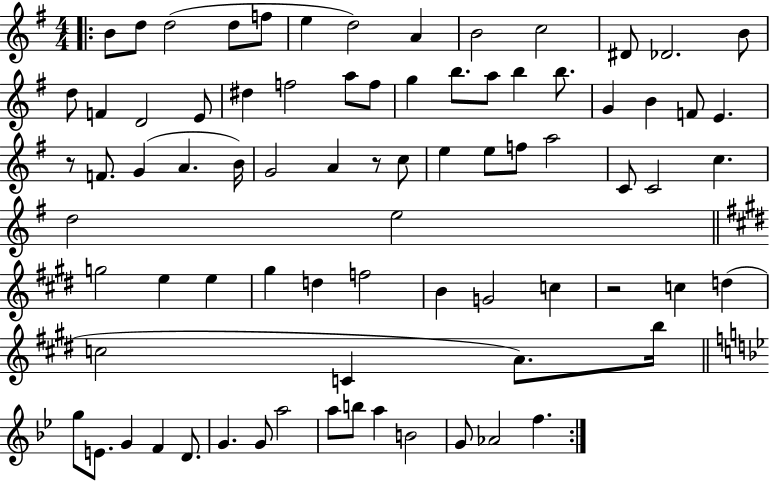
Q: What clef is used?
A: treble